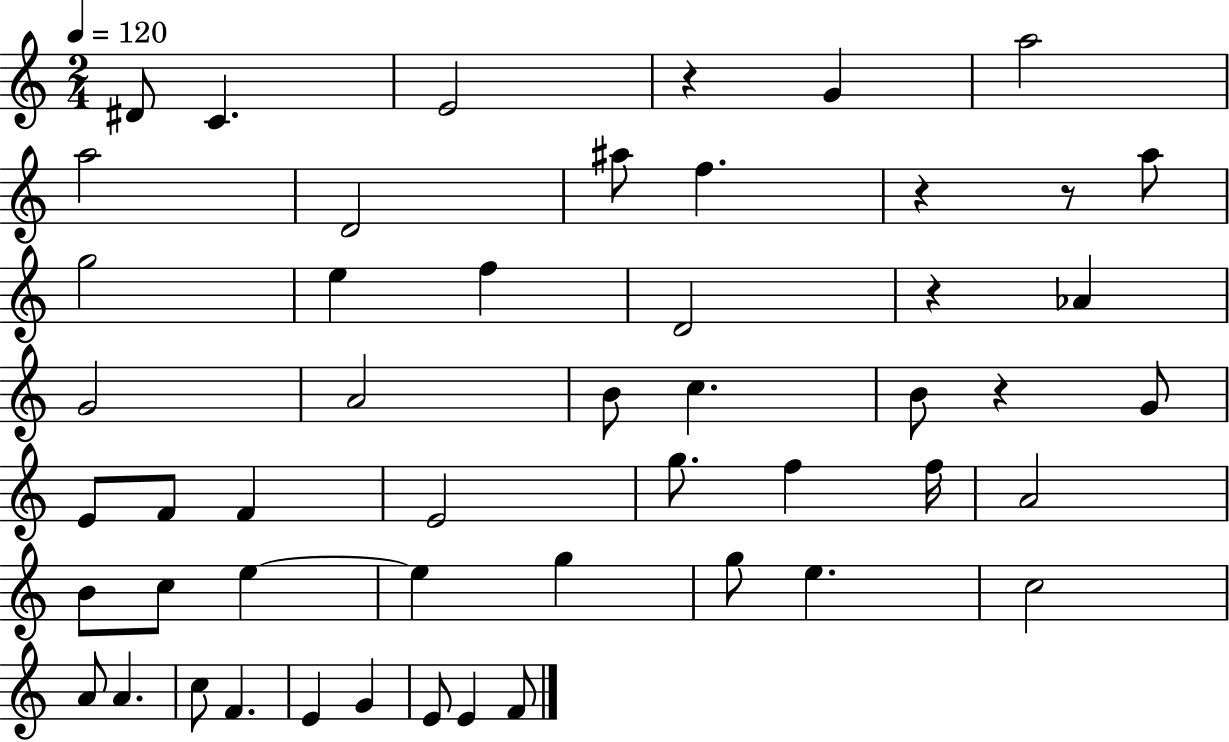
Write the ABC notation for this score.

X:1
T:
M:2/4
L:1/8
Q:1/4=120
K:C
^D C3 | E4 | z2 G2 | a4 |
a4 | D4 | ^a f3 | z2 z a |
g4 | e2 f2 | D4 | z2 _A2 |
G4 | A4 | B c3 | B z2 G |
E F F2 | E4 | g3/2 f2 f/2 | A4 |
B c e2- | e2 g2 | g e3 | c4 |
A A3 | c F3 | E2 G2 | E E2 F |]